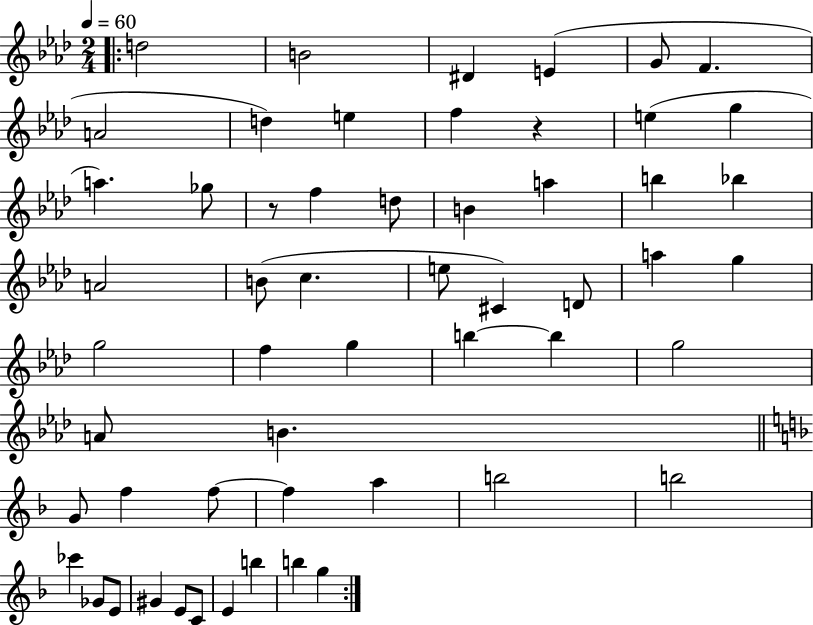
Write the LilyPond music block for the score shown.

{
  \clef treble
  \numericTimeSignature
  \time 2/4
  \key aes \major
  \tempo 4 = 60
  \repeat volta 2 { \bar ".|:" d''2 | b'2 | dis'4 e'4( | g'8 f'4. | \break a'2 | d''4) e''4 | f''4 r4 | e''4( g''4 | \break a''4.) ges''8 | r8 f''4 d''8 | b'4 a''4 | b''4 bes''4 | \break a'2 | b'8( c''4. | e''8 cis'4) d'8 | a''4 g''4 | \break g''2 | f''4 g''4 | b''4~ b''4 | g''2 | \break a'8 b'4. | \bar "||" \break \key f \major g'8 f''4 f''8~ | f''4 a''4 | b''2 | b''2 | \break ces'''4 ges'8 e'8 | gis'4 e'8 c'8 | e'4 b''4 | b''4 g''4 | \break }
}